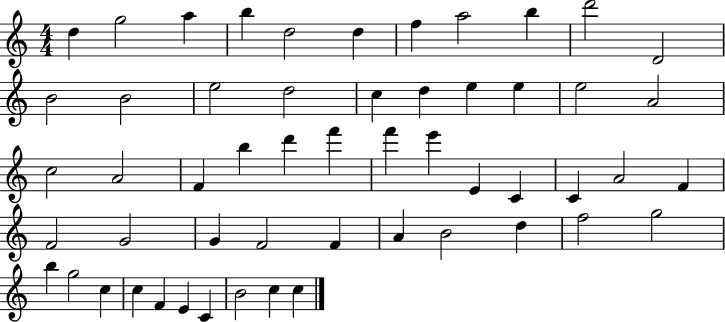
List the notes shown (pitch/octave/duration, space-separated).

D5/q G5/h A5/q B5/q D5/h D5/q F5/q A5/h B5/q D6/h D4/h B4/h B4/h E5/h D5/h C5/q D5/q E5/q E5/q E5/h A4/h C5/h A4/h F4/q B5/q D6/q F6/q F6/q E6/q E4/q C4/q C4/q A4/h F4/q F4/h G4/h G4/q F4/h F4/q A4/q B4/h D5/q F5/h G5/h B5/q G5/h C5/q C5/q F4/q E4/q C4/q B4/h C5/q C5/q